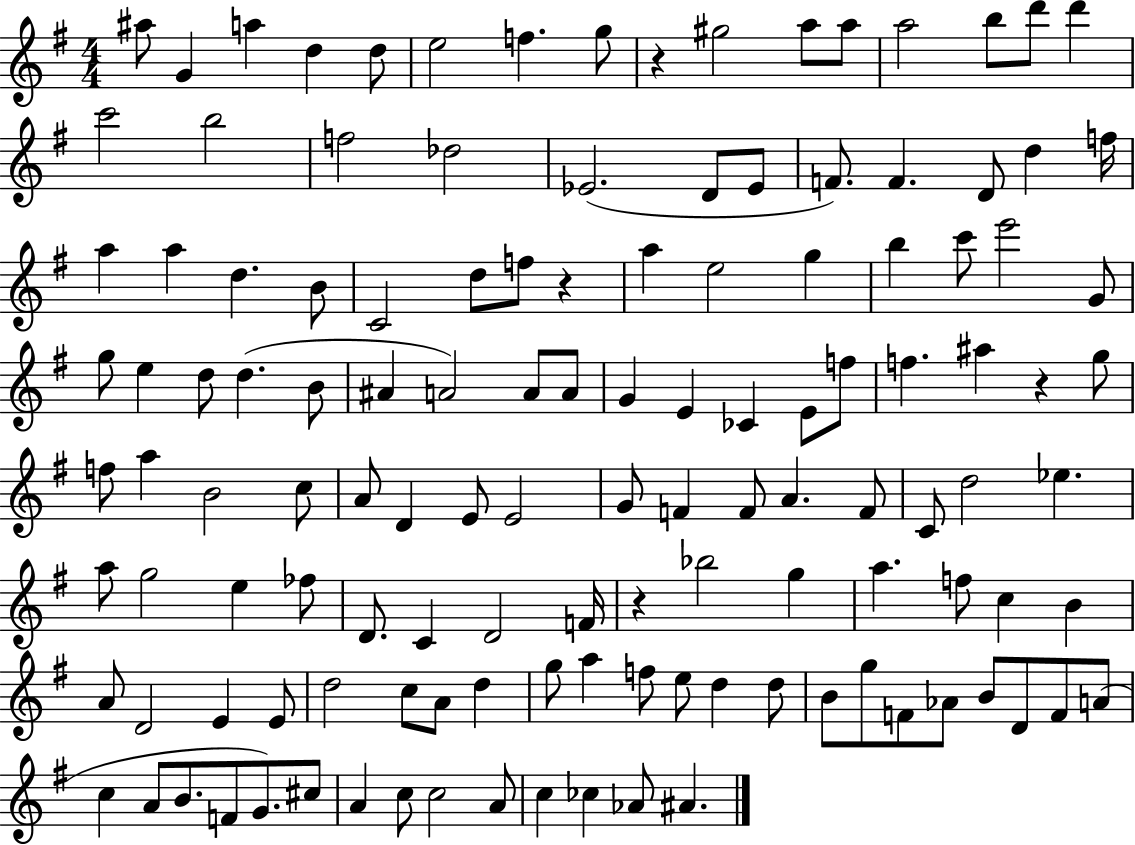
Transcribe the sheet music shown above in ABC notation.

X:1
T:
M:4/4
L:1/8
K:G
^a G2 =a2 d2 d | e4 =f3 g | z2 ^g4 a a | a4 b d' d'2 |
c'4 b4 | =f4 _d4 | (_E6 D _E | =F3/2) =F3 D d2 =f/2 |
a2 a2 d3 B | C4 d =f z2 | a2 e4 g2 | b2 c' e'4 G |
g e2 d (d3 B | ^A2 =A4) =A =A | G2 E2 _C2 E =f | =f3 ^a2 z2 g |
=f a2 B4 c | A D2 E E4 | G =F2 =F A3 =F | C d4 _e3 |
a g4 e2 _f | D3/2 C2 D4 =F/2 | z2 _b4 g2 | a3 =f c2 B2 |
A D4 E2 E | d4 c A d2 | g a2 =f e d2 d | B g =F _A B D =F (=A |
c2 A B3/2 =F G3/2) ^c | A2 c c4 A | c2 _c2 _A ^A3 |]